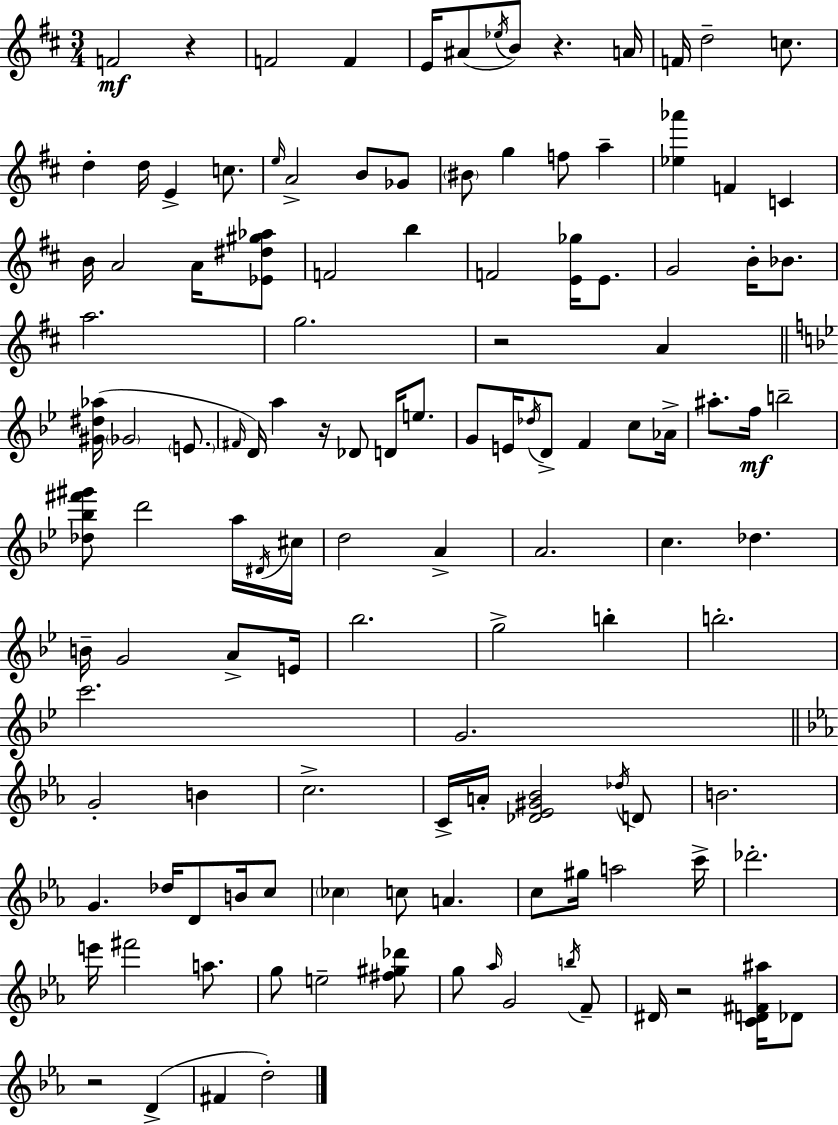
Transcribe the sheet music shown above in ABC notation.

X:1
T:
M:3/4
L:1/8
K:D
!mf!=F4 z2 | =F4 =F2 | E/2 (^A {/_e/2} B) z3 =A/2 | =F/2 !tenuto!d4 =c3/2 |
.d2 d/2 !accent!E2 =c3/2 | {e/2} !accent!A4 B _G | ^B g2 =f !tenuto!a2 | [_e_a']2 =F2 =C2 |
B/2 A4 A/2 [_E^d^g_a] | =F4 b2 | =F4 [E_g]/2 E3/2 | G4 .B/2 _B3/2 |
a6 | g6 | z4 A2 ||
K:Bb
([^G^d_a]/2 _G4 =E3/2 | {^F/2} D/2) a2 z/2 _D =D/2 =e3/2 | G =E/2 {/_d/2} !accent!=D F2 c !accent!_A/2 | .^a3/2 !mf!f/2 !tenuto!=b4 |
[_db^f'^g'] =d'4 a/2 {/^D/2} ^c/2 | d4 !accent!A2 | A6 | c3 _d3 |
!tenuto!=B/2 G4 !accent!A =E/2 | b6 | !accent!g4 .=b2 | .=b6 |
c'6 | G6 ||
K:Eb
.G4 =B2 | !accent!c6 | !accent!C/2 .=A/2 [_DE^GB]4 {/_d/2} =D | =B6 |
G3 _d/2 =D =B/2 c | _c2 =c =A3 | c ^g/2 =a4 !accent!c'/2 | ._d'6 |
=e'/2 ^f'4 =a3/2 | g !tenuto!=e4 [^f^g_d'] | g {a/2} G4 {/=b/2} !tenuto!F | ^D/2 z4 [C=D^F^a]/2 _D |
z4 (!accent!D2 | ^F2 .d4) |]